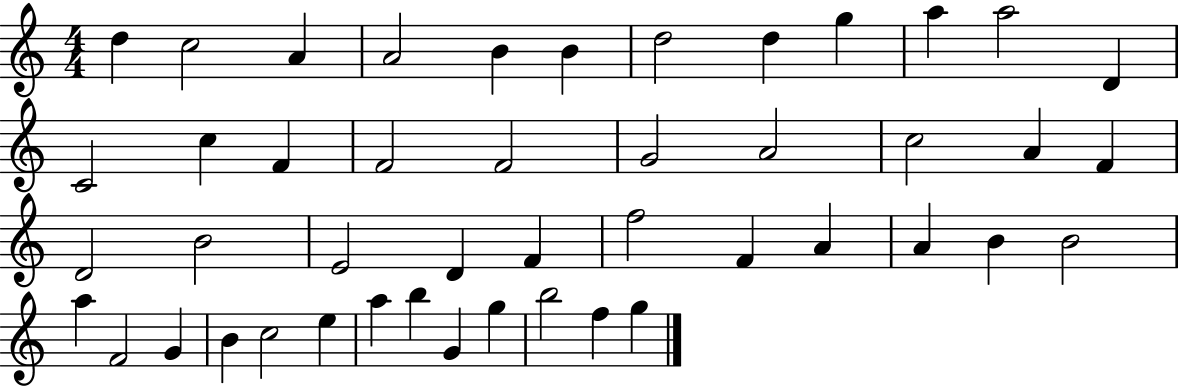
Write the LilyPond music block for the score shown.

{
  \clef treble
  \numericTimeSignature
  \time 4/4
  \key c \major
  d''4 c''2 a'4 | a'2 b'4 b'4 | d''2 d''4 g''4 | a''4 a''2 d'4 | \break c'2 c''4 f'4 | f'2 f'2 | g'2 a'2 | c''2 a'4 f'4 | \break d'2 b'2 | e'2 d'4 f'4 | f''2 f'4 a'4 | a'4 b'4 b'2 | \break a''4 f'2 g'4 | b'4 c''2 e''4 | a''4 b''4 g'4 g''4 | b''2 f''4 g''4 | \break \bar "|."
}